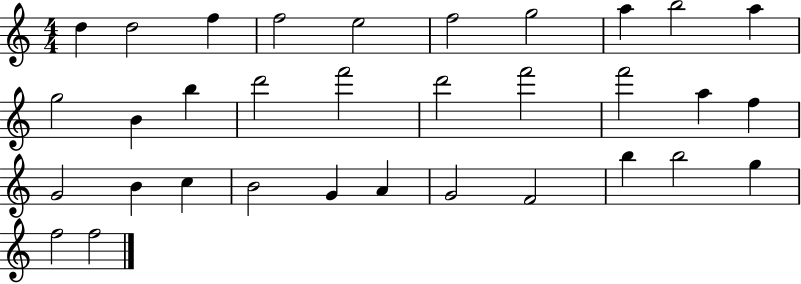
X:1
T:
M:4/4
L:1/8
K:C
d2 d4 f2 | f4 e4 | f4 g4 | a2 b4 a2 |
g4 B2 b2 | d'4 f'4 | d'4 f'4 | f'4 a2 f2 |
G4 B2 c2 | B4 G2 A2 | G4 F4 | b2 b4 g2 |
f4 f4 |]